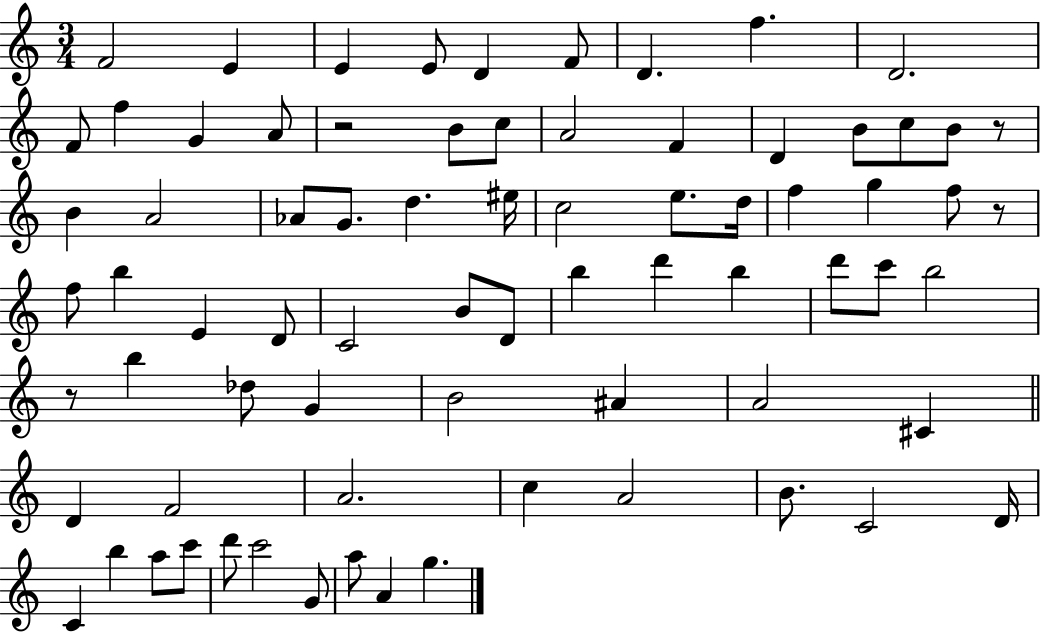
{
  \clef treble
  \numericTimeSignature
  \time 3/4
  \key c \major
  f'2 e'4 | e'4 e'8 d'4 f'8 | d'4. f''4. | d'2. | \break f'8 f''4 g'4 a'8 | r2 b'8 c''8 | a'2 f'4 | d'4 b'8 c''8 b'8 r8 | \break b'4 a'2 | aes'8 g'8. d''4. eis''16 | c''2 e''8. d''16 | f''4 g''4 f''8 r8 | \break f''8 b''4 e'4 d'8 | c'2 b'8 d'8 | b''4 d'''4 b''4 | d'''8 c'''8 b''2 | \break r8 b''4 des''8 g'4 | b'2 ais'4 | a'2 cis'4 | \bar "||" \break \key c \major d'4 f'2 | a'2. | c''4 a'2 | b'8. c'2 d'16 | \break c'4 b''4 a''8 c'''8 | d'''8 c'''2 g'8 | a''8 a'4 g''4. | \bar "|."
}